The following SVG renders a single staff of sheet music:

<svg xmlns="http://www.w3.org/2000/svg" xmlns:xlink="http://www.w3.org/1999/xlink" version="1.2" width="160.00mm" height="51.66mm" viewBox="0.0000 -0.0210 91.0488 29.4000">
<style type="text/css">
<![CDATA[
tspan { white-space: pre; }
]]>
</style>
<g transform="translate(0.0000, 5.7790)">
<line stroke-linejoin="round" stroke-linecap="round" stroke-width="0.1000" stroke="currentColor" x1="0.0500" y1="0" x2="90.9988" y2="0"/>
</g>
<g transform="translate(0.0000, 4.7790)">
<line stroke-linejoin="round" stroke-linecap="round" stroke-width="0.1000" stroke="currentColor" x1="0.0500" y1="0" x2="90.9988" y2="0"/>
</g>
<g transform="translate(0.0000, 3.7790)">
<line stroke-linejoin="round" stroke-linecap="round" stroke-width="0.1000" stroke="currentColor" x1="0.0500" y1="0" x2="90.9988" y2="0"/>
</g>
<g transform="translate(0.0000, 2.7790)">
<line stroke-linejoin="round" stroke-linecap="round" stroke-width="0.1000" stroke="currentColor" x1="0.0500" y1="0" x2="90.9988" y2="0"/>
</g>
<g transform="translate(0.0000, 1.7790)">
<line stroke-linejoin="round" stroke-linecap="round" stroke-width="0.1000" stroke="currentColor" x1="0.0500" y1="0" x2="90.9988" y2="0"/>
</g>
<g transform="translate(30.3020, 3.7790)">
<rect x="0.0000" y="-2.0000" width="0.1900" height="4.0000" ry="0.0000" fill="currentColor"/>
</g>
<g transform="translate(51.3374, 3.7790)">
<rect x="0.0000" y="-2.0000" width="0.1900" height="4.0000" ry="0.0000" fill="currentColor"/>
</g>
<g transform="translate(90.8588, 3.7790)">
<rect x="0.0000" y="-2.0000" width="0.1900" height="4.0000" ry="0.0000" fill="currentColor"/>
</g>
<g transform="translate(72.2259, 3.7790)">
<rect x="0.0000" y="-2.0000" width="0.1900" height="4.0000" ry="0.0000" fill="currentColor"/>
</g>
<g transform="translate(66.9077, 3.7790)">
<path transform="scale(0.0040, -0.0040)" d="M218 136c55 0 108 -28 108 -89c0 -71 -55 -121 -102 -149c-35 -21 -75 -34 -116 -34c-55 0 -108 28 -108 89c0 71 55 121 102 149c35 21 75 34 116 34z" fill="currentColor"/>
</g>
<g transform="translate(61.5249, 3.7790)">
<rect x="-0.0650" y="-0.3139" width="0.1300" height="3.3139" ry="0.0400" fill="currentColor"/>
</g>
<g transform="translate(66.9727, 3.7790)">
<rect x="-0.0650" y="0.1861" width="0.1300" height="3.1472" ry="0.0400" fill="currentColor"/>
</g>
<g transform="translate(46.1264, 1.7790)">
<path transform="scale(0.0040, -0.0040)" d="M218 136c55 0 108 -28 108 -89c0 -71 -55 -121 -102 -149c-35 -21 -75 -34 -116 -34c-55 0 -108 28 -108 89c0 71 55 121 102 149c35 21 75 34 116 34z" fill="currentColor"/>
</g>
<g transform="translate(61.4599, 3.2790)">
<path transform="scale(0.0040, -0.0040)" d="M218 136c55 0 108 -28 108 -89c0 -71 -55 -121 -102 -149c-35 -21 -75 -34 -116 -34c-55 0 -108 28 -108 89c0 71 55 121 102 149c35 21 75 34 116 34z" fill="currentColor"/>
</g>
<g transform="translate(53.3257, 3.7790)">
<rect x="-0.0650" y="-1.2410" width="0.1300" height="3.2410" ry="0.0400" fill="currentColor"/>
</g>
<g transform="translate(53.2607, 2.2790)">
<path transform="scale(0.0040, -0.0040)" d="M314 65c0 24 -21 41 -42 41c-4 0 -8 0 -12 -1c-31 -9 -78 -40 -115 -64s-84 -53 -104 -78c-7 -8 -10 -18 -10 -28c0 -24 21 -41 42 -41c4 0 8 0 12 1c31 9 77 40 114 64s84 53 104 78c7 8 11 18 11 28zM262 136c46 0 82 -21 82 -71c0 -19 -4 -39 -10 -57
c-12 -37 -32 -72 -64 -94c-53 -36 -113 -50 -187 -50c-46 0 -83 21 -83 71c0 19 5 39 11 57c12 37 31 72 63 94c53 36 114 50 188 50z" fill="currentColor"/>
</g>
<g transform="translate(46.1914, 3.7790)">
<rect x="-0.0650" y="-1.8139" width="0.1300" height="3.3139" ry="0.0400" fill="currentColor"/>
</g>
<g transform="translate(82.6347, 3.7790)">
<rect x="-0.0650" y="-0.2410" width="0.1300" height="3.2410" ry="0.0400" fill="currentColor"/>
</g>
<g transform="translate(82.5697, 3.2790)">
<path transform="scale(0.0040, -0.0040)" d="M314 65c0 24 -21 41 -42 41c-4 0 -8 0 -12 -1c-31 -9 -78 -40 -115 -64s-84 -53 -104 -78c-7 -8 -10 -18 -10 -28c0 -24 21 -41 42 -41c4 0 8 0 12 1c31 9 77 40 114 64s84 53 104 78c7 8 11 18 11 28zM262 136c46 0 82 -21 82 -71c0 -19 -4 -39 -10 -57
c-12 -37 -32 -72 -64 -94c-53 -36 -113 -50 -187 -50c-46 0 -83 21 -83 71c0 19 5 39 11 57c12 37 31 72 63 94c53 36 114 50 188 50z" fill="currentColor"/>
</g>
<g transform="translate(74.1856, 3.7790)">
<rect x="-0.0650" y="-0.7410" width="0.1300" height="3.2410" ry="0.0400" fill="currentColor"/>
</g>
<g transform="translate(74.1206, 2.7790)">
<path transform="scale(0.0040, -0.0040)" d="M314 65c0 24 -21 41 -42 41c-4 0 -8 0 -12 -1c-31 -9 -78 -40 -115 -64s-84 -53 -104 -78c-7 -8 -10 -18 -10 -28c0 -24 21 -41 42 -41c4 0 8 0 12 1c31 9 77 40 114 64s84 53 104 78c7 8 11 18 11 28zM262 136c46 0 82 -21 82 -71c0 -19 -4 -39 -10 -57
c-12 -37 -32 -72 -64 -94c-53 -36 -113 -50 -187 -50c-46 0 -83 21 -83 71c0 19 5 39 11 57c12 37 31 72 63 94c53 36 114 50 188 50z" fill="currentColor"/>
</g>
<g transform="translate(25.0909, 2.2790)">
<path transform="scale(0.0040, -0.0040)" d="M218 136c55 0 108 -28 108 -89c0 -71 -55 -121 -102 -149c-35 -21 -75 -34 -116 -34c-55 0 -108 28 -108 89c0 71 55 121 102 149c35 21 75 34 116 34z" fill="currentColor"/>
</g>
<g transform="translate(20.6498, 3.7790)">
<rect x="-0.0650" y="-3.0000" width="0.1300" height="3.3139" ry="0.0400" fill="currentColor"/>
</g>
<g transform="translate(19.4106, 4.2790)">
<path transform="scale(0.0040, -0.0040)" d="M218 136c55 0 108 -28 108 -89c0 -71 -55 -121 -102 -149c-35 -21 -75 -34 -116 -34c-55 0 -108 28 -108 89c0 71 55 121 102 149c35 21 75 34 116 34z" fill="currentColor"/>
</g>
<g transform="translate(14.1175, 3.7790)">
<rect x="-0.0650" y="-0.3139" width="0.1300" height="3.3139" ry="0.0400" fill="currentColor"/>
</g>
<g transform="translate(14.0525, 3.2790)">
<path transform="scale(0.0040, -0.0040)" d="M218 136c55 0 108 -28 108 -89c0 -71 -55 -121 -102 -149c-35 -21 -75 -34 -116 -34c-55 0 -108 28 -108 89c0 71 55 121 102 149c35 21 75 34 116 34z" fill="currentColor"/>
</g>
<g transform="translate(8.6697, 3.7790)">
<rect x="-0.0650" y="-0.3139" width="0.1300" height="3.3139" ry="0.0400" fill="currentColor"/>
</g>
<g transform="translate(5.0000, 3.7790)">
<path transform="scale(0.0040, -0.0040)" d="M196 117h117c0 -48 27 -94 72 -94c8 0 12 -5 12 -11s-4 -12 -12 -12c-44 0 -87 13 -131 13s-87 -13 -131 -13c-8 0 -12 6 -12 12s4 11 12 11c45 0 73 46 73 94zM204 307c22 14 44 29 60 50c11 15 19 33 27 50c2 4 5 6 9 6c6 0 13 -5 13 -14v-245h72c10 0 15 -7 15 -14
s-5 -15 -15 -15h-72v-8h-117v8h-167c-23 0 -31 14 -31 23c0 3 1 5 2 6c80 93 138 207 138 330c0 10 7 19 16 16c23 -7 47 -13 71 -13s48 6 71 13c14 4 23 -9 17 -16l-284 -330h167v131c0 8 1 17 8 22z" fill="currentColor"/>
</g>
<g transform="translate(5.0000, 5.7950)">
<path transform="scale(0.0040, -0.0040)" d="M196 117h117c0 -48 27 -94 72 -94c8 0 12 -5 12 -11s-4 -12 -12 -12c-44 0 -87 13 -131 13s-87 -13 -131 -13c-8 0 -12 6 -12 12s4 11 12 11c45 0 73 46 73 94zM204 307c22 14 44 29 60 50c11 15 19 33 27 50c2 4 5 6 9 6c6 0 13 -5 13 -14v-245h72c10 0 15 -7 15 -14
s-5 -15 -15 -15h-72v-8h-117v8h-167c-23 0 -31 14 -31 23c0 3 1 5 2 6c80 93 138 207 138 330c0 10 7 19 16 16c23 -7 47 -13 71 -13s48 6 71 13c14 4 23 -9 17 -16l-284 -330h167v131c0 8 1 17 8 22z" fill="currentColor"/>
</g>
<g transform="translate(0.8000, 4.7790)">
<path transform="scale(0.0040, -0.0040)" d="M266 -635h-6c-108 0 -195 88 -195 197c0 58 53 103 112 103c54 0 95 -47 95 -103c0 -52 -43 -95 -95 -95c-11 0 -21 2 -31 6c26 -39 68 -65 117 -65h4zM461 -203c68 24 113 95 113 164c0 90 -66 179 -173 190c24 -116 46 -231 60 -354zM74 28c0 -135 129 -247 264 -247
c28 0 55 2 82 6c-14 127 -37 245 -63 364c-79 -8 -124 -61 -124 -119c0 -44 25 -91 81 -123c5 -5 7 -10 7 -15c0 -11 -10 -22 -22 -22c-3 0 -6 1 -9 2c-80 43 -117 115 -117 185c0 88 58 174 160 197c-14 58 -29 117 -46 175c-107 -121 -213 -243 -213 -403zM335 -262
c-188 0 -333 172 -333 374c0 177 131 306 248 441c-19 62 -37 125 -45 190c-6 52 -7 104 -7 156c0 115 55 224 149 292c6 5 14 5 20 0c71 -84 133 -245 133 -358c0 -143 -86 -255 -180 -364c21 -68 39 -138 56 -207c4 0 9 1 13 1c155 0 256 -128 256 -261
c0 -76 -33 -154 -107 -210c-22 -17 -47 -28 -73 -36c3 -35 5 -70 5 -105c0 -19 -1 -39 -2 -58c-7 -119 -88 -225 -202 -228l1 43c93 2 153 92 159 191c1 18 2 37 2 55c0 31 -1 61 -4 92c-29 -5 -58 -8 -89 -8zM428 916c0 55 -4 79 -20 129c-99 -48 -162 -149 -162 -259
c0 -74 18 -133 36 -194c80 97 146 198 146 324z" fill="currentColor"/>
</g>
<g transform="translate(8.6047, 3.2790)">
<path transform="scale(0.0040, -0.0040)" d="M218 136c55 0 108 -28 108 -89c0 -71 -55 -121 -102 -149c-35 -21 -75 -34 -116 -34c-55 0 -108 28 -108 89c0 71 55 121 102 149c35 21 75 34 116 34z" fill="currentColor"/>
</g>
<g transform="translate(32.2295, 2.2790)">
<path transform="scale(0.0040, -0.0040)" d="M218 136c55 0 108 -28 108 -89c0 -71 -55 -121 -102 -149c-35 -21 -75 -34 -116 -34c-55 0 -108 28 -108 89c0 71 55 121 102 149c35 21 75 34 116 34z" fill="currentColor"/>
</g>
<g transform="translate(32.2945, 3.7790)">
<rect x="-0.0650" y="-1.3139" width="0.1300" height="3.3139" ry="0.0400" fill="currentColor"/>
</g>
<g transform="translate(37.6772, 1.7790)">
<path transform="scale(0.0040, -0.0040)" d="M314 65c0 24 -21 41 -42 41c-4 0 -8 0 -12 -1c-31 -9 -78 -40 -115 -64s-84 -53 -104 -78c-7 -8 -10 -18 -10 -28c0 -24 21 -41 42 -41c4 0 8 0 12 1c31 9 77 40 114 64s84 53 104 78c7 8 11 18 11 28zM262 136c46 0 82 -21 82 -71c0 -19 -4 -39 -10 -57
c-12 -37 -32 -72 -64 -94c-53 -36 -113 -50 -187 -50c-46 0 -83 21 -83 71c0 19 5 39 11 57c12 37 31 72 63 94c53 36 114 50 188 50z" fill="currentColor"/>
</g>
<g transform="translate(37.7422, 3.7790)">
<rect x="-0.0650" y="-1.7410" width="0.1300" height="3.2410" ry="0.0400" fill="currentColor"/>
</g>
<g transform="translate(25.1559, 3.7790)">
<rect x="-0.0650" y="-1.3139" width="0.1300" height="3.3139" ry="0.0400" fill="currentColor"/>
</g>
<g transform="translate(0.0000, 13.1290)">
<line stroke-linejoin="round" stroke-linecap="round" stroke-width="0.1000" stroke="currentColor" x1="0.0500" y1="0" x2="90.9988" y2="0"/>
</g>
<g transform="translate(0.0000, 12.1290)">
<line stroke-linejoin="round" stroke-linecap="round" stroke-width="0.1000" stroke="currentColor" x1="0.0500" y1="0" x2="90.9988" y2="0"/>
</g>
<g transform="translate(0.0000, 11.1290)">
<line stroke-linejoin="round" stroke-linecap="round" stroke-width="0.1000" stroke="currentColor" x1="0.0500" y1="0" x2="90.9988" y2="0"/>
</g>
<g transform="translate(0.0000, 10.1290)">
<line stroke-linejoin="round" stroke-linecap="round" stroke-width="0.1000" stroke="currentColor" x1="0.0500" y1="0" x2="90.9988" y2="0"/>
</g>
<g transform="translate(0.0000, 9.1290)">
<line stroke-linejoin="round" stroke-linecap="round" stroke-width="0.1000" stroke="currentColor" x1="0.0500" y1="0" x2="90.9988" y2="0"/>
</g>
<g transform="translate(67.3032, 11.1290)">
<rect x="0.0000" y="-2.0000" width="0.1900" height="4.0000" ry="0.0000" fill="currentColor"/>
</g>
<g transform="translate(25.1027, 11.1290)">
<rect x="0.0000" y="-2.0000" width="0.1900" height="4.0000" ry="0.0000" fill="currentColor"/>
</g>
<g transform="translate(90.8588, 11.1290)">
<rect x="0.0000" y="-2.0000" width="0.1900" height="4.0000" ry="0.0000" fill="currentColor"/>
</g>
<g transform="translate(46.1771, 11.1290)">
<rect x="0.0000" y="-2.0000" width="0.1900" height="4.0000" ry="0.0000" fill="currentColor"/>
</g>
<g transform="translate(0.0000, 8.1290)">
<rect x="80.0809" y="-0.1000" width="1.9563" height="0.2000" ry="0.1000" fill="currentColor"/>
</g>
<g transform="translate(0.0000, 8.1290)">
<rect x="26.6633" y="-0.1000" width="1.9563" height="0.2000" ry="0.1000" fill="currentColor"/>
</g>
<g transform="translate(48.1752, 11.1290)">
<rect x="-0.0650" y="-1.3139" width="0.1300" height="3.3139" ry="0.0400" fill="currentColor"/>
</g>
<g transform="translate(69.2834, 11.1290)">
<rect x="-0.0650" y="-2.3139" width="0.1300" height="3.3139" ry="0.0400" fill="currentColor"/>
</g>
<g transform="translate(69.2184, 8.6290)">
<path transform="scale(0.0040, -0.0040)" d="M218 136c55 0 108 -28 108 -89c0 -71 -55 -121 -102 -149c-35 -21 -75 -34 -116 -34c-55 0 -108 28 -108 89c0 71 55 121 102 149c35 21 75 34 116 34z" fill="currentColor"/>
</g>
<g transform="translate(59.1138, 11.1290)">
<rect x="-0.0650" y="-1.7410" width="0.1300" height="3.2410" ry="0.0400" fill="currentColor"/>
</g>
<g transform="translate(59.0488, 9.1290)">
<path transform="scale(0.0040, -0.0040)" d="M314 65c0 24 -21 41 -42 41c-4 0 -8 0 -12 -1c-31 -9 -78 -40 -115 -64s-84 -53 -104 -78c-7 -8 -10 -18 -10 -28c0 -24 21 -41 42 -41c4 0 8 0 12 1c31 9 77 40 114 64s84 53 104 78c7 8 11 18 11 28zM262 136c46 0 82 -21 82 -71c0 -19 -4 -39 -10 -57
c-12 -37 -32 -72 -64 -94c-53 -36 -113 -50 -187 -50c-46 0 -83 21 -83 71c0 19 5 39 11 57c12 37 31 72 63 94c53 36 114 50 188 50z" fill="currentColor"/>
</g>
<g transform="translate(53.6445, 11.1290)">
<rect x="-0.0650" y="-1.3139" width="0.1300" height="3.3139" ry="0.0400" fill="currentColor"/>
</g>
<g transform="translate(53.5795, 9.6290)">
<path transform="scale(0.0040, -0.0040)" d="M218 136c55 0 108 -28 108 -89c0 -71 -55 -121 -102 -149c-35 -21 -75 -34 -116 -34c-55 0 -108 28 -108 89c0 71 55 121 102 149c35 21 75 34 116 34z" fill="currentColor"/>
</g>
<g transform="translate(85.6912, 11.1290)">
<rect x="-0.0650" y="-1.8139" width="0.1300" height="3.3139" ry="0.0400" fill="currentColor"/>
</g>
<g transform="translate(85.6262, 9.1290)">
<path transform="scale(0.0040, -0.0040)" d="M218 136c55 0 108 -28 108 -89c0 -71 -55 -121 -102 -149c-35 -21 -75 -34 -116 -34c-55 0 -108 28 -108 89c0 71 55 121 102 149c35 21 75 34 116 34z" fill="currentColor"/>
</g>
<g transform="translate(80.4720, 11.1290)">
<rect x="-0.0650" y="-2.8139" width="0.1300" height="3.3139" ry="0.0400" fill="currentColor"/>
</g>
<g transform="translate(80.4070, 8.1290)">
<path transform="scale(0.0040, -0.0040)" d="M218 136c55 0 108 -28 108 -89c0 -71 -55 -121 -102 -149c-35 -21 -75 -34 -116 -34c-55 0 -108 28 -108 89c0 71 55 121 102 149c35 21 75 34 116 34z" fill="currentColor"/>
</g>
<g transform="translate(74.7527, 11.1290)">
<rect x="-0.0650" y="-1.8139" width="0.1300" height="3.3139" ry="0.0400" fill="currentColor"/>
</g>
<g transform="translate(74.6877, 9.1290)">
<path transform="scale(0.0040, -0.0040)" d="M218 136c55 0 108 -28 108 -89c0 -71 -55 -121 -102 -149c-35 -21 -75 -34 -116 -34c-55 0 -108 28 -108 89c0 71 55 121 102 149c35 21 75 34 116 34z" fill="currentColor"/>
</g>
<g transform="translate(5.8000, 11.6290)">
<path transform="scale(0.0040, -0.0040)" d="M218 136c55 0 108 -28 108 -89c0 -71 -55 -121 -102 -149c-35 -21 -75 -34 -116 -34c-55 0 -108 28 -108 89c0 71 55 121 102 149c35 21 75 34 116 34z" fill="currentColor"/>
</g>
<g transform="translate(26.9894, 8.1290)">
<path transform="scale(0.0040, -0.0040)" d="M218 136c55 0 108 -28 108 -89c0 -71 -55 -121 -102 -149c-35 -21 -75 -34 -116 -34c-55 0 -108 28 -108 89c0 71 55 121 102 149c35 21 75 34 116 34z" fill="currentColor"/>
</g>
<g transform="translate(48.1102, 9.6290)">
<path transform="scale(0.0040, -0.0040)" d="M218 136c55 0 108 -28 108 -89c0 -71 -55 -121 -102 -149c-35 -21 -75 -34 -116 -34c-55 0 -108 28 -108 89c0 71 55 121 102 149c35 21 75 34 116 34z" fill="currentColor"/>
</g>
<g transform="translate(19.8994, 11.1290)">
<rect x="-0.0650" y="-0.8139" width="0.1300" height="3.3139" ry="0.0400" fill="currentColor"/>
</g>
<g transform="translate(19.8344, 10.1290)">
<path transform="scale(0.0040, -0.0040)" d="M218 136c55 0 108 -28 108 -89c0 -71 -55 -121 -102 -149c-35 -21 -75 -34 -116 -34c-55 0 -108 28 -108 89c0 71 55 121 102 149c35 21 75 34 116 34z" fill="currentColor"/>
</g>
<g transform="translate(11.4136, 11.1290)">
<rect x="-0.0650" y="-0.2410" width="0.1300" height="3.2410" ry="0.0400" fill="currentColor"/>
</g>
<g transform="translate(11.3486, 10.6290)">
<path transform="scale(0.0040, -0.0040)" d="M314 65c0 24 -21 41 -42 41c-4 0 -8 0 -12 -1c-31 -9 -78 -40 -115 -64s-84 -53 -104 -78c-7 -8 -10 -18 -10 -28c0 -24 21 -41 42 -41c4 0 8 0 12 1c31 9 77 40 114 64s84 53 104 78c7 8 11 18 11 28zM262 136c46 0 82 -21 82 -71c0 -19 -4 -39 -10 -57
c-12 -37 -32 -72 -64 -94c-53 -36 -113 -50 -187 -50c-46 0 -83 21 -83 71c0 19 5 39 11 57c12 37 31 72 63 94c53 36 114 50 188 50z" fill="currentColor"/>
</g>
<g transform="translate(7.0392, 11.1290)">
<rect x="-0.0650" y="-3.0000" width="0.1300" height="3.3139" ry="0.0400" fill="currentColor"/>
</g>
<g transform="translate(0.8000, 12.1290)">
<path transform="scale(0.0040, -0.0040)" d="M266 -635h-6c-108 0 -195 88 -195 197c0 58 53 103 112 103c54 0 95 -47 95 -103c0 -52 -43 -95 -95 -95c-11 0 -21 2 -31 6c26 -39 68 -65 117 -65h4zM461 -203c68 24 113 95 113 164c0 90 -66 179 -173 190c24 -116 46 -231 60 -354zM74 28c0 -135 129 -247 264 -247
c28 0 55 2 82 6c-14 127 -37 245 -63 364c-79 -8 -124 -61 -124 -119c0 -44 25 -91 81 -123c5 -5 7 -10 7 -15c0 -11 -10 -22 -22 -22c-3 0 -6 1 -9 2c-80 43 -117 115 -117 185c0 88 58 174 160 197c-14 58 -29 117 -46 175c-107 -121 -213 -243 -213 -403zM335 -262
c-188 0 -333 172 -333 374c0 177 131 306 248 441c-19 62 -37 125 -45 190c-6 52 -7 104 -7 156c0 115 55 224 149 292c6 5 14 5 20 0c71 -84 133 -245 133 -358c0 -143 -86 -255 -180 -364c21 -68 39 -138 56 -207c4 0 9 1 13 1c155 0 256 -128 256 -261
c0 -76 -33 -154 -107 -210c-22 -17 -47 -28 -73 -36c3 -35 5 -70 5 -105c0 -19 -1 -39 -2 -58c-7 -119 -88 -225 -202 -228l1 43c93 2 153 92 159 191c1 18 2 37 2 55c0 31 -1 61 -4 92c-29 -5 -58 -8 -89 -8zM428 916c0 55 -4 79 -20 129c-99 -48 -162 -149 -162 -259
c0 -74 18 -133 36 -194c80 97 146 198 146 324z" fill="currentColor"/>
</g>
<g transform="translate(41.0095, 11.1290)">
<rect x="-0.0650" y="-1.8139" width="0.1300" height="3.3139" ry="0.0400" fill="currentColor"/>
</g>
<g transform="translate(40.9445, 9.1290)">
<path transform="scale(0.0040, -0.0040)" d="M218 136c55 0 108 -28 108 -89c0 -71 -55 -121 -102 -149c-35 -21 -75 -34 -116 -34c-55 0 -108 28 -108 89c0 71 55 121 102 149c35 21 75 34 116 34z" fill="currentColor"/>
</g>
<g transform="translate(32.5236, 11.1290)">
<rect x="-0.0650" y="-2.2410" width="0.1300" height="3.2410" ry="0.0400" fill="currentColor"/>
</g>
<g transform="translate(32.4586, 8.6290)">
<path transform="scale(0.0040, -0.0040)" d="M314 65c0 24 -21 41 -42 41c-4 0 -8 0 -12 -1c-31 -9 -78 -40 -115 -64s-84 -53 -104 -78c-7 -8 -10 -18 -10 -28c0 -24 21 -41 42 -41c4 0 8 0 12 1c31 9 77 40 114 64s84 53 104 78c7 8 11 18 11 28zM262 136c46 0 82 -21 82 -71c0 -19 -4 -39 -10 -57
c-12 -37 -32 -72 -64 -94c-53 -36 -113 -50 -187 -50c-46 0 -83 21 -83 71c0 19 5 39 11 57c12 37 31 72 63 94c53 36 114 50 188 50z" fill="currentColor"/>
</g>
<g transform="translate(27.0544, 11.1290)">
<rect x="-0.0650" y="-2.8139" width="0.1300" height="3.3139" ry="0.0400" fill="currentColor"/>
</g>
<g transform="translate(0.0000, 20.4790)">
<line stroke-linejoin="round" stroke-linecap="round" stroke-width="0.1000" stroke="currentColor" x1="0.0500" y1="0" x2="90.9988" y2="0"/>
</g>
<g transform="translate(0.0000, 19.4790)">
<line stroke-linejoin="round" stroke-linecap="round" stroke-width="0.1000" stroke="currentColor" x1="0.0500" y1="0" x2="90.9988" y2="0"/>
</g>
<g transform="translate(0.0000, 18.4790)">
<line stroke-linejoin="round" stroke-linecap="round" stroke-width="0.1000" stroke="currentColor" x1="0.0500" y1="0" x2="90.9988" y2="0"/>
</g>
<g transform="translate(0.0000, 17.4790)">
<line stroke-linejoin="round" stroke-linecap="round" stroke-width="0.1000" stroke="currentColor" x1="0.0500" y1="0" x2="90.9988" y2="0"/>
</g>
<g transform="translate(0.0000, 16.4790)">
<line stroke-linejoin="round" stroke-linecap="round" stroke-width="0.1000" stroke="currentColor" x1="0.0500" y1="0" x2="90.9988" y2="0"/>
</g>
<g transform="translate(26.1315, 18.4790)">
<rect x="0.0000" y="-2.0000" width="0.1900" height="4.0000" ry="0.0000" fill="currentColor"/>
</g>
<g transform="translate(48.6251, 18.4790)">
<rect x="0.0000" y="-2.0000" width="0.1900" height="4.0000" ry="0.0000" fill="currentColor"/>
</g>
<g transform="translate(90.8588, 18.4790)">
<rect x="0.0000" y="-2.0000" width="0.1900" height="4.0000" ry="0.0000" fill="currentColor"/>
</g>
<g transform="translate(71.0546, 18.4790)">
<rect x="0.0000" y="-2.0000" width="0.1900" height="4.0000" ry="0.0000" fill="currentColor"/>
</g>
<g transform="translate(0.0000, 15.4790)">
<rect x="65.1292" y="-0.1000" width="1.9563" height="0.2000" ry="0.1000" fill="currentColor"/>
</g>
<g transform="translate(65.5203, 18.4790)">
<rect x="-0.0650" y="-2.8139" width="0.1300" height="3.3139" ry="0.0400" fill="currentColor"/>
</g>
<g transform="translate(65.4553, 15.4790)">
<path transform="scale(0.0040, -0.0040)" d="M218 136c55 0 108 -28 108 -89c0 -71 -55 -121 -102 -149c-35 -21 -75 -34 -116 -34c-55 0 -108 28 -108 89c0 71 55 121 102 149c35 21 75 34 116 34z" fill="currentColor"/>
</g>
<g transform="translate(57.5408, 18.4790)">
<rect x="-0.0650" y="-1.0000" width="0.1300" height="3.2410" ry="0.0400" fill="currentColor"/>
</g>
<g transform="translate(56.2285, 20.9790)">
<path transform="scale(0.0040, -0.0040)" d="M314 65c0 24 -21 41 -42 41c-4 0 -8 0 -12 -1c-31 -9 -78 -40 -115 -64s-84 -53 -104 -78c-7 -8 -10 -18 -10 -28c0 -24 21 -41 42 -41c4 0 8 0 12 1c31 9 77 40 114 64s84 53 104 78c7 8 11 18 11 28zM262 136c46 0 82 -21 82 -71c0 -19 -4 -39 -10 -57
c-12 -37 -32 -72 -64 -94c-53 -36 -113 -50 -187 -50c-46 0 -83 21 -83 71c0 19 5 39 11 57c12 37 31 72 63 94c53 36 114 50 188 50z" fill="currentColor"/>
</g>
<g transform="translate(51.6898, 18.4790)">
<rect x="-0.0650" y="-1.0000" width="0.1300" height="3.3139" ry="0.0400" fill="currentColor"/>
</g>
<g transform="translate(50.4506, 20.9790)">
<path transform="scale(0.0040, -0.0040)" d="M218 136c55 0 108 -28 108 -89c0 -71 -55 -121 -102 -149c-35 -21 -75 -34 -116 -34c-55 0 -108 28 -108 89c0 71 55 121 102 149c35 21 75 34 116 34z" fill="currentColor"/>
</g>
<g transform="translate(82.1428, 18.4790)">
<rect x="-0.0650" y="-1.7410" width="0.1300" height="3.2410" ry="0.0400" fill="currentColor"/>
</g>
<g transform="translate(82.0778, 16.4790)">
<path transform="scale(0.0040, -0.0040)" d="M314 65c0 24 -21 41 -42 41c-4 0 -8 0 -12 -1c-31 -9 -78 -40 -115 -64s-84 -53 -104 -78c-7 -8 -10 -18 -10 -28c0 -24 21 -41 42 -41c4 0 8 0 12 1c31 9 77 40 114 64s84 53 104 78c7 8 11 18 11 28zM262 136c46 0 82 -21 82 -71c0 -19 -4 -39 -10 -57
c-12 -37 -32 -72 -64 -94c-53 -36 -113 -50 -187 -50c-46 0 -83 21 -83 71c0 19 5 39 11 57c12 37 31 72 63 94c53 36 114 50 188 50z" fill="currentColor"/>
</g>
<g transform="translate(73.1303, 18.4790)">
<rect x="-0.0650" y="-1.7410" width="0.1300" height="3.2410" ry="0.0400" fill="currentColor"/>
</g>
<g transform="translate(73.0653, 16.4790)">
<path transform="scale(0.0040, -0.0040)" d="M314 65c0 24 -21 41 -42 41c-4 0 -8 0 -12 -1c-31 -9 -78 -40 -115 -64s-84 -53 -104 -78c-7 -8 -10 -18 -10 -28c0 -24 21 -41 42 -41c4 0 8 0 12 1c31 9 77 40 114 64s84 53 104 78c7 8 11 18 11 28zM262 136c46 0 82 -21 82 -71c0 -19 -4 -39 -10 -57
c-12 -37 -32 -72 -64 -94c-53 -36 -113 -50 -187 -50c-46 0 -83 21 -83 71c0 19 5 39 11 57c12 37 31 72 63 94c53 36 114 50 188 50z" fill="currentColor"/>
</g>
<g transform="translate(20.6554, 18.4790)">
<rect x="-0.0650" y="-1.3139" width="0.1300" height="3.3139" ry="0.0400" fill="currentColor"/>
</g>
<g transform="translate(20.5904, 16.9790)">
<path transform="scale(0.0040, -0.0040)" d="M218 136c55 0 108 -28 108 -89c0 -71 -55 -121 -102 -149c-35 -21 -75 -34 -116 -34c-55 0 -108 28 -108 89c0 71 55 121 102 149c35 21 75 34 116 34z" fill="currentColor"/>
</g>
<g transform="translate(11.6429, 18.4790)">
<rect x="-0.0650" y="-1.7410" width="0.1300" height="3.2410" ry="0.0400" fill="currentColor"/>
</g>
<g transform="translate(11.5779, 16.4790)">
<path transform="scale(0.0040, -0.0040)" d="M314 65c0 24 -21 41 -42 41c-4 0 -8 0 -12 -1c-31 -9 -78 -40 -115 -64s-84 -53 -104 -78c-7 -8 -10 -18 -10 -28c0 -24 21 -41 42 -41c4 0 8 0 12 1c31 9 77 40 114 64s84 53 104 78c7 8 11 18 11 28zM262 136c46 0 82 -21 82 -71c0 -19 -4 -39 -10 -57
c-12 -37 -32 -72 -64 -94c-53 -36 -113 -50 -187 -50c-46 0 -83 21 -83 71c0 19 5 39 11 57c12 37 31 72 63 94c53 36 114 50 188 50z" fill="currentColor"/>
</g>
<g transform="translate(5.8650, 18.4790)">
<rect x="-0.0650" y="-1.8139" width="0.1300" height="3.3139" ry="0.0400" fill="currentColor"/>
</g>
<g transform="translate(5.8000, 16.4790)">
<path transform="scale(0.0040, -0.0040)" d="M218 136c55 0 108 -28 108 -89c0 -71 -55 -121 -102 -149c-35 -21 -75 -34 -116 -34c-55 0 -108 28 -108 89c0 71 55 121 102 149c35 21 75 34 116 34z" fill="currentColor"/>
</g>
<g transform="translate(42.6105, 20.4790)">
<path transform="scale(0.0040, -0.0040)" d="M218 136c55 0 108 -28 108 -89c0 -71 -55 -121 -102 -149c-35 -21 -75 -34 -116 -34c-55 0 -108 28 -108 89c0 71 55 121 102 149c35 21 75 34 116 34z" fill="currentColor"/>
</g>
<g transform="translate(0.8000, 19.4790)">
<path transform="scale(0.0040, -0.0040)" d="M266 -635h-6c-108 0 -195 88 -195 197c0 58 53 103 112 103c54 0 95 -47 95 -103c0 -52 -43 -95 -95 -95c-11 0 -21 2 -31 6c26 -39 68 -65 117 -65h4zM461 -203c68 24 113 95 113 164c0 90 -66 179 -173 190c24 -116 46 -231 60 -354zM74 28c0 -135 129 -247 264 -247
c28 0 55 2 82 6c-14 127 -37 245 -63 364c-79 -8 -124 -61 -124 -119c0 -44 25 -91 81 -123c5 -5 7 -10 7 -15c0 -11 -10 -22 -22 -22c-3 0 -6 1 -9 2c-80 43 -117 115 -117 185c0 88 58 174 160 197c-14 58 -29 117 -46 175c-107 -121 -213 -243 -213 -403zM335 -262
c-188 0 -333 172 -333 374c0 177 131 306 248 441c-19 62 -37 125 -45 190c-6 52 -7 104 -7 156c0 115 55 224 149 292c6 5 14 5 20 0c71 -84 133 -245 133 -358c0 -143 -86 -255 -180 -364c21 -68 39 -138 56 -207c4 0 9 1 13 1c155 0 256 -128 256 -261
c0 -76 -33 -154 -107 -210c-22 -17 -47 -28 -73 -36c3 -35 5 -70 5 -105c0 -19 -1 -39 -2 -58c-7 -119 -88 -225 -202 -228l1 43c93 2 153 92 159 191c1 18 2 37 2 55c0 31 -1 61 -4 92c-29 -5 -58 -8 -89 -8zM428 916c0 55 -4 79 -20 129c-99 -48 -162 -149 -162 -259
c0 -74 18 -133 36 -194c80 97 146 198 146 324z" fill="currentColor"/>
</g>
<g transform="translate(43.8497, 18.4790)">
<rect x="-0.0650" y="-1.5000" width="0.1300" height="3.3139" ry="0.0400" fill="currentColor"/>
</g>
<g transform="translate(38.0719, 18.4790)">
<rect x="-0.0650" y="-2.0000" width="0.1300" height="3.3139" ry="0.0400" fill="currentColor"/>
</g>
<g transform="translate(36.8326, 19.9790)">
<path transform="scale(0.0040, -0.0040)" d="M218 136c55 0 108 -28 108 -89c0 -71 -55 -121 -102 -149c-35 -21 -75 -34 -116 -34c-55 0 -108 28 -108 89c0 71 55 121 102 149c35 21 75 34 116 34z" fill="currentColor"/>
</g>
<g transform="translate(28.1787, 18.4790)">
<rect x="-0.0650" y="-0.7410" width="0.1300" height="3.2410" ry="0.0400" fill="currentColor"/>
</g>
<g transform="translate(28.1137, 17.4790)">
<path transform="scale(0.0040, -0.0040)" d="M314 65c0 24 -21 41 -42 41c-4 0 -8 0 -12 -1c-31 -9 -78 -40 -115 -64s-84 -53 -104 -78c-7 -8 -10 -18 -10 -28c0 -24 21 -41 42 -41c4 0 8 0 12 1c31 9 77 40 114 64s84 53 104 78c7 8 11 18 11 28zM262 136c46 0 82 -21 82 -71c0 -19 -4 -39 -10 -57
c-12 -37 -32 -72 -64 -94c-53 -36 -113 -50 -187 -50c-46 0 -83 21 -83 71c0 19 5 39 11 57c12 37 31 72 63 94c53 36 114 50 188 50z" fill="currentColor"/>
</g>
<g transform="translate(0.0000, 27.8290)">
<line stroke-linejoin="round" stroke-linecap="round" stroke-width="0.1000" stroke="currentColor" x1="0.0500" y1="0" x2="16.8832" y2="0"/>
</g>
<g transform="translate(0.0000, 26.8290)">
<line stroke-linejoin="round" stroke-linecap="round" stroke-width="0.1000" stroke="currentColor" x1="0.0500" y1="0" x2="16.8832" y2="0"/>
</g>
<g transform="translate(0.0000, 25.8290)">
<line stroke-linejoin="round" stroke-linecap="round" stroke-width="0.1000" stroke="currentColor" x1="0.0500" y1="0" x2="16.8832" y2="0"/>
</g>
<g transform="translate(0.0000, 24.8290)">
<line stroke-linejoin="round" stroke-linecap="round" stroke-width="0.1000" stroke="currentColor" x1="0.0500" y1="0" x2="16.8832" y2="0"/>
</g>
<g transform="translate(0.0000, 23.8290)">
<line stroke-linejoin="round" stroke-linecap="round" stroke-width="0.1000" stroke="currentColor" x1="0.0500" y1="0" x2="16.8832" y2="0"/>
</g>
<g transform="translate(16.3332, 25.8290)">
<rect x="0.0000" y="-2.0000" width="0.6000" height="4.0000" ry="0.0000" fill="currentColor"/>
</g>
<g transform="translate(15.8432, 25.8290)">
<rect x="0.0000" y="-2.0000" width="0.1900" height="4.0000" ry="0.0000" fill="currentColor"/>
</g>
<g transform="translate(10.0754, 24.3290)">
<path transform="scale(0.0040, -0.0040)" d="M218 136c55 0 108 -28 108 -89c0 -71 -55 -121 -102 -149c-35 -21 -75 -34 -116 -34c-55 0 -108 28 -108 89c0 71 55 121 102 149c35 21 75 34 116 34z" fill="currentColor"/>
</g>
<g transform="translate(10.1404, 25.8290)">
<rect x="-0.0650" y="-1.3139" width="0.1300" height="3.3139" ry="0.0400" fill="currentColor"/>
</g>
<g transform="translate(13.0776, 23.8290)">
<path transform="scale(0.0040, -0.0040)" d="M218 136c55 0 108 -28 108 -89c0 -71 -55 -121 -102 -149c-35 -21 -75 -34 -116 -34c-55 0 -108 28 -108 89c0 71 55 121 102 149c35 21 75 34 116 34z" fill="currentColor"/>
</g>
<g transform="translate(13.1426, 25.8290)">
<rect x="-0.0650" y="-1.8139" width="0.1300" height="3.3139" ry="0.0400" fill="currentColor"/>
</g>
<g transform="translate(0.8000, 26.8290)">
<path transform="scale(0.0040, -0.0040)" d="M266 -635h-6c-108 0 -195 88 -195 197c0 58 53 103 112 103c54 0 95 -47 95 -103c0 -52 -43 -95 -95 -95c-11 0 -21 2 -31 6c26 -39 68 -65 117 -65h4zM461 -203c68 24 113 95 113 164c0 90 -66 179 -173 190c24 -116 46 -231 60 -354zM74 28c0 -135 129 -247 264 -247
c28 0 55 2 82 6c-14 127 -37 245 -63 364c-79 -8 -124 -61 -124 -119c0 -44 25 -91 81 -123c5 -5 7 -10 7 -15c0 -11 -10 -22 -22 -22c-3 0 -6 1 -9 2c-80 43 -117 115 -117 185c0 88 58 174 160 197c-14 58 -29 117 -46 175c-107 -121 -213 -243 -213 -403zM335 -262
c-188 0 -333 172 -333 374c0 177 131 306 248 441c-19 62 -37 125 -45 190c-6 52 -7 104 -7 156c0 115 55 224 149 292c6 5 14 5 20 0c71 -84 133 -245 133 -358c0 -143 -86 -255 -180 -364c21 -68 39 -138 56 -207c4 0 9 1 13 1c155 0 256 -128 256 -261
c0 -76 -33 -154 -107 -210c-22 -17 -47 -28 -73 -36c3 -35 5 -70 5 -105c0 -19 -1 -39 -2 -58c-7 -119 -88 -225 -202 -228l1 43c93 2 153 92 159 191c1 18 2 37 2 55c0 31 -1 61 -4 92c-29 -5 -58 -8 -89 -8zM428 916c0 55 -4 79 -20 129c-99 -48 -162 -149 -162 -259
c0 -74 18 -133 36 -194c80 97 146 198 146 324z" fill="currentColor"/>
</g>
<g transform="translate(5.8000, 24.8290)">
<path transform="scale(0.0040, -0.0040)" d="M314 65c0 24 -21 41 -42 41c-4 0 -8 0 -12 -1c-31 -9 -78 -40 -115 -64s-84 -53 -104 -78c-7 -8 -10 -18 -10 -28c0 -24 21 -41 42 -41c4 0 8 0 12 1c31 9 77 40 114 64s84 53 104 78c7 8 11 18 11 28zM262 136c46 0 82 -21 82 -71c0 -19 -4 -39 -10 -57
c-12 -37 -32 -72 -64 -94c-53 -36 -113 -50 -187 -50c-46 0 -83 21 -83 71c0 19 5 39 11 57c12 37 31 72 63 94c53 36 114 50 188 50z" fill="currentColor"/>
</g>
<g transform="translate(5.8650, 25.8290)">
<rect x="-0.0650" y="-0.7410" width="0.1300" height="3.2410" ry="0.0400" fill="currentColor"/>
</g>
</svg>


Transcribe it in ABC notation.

X:1
T:
M:4/4
L:1/8
K:C
c2 c2 A2 e2 | e2 f4 f2 | e4 c2 B2 | d4 c4 |
A2 c4 d2 | a2 g4 f2 | e2 e2 f4 | g2 f2 a2 f2 |
f2 f4 e2 | d4 F2 E2 | D2 D4 a2 | f4 f4 |
d4 e2 f2 |]